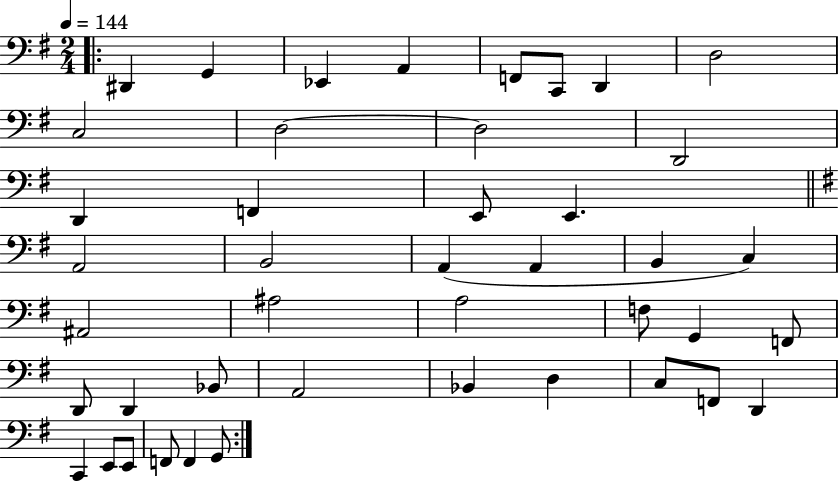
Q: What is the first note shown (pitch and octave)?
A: D#2